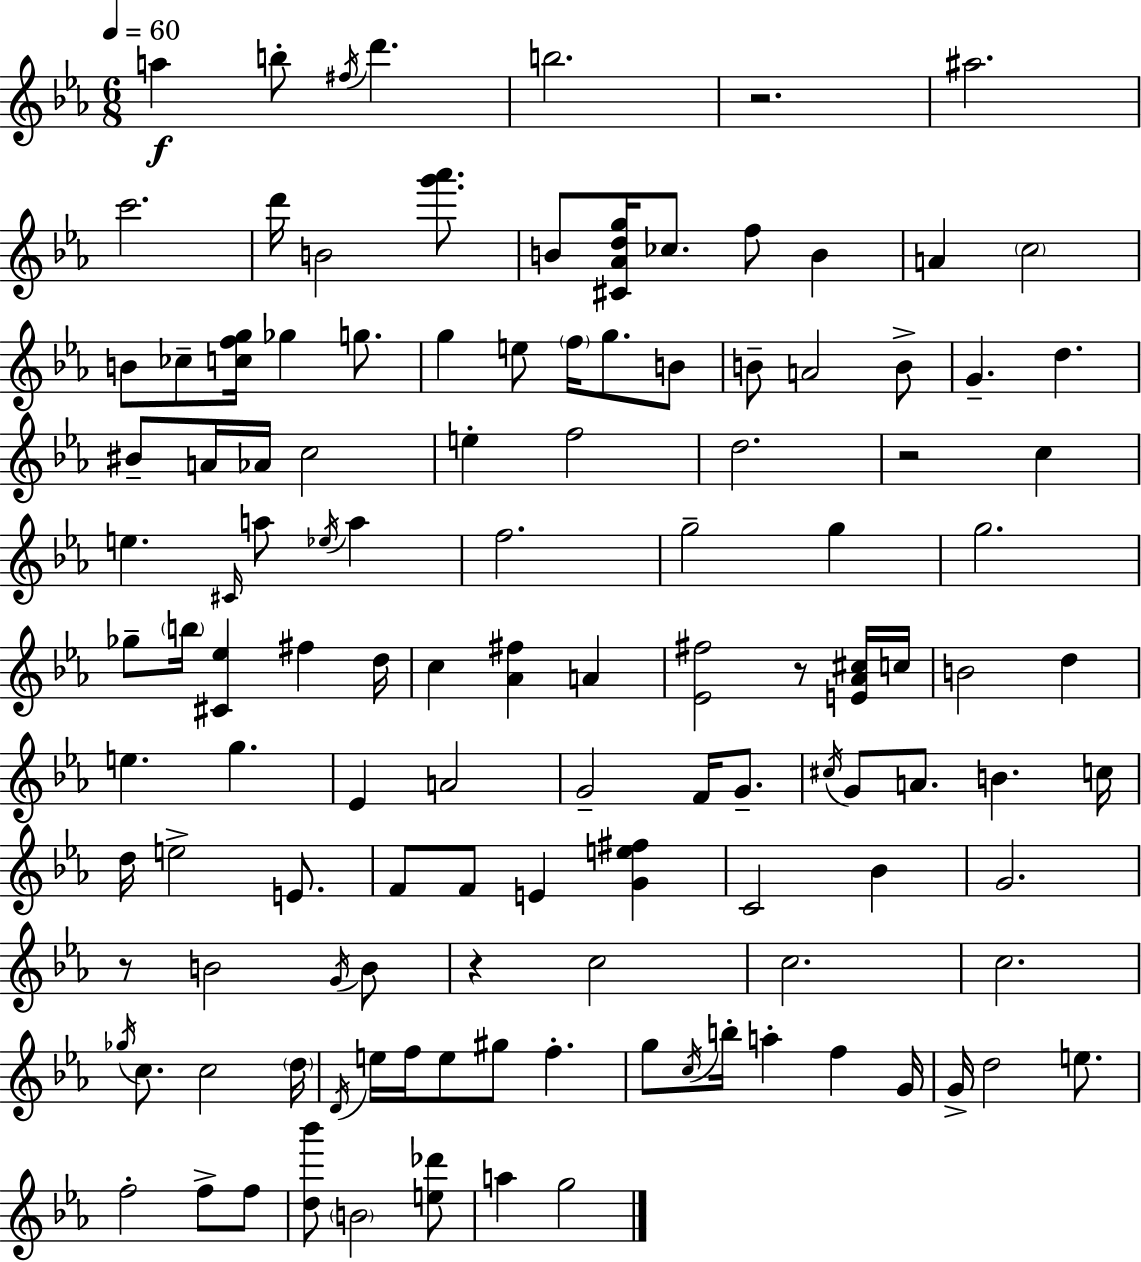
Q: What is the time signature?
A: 6/8